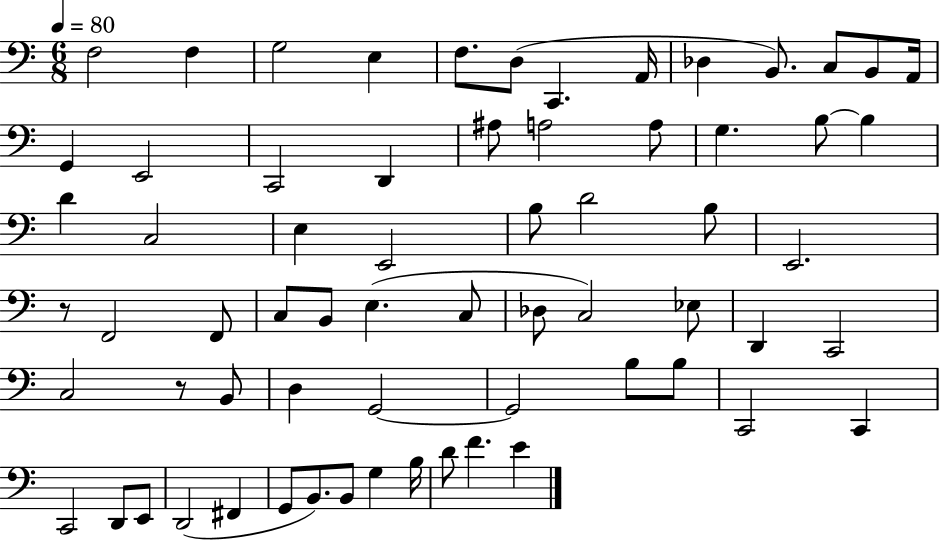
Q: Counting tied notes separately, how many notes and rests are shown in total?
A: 66